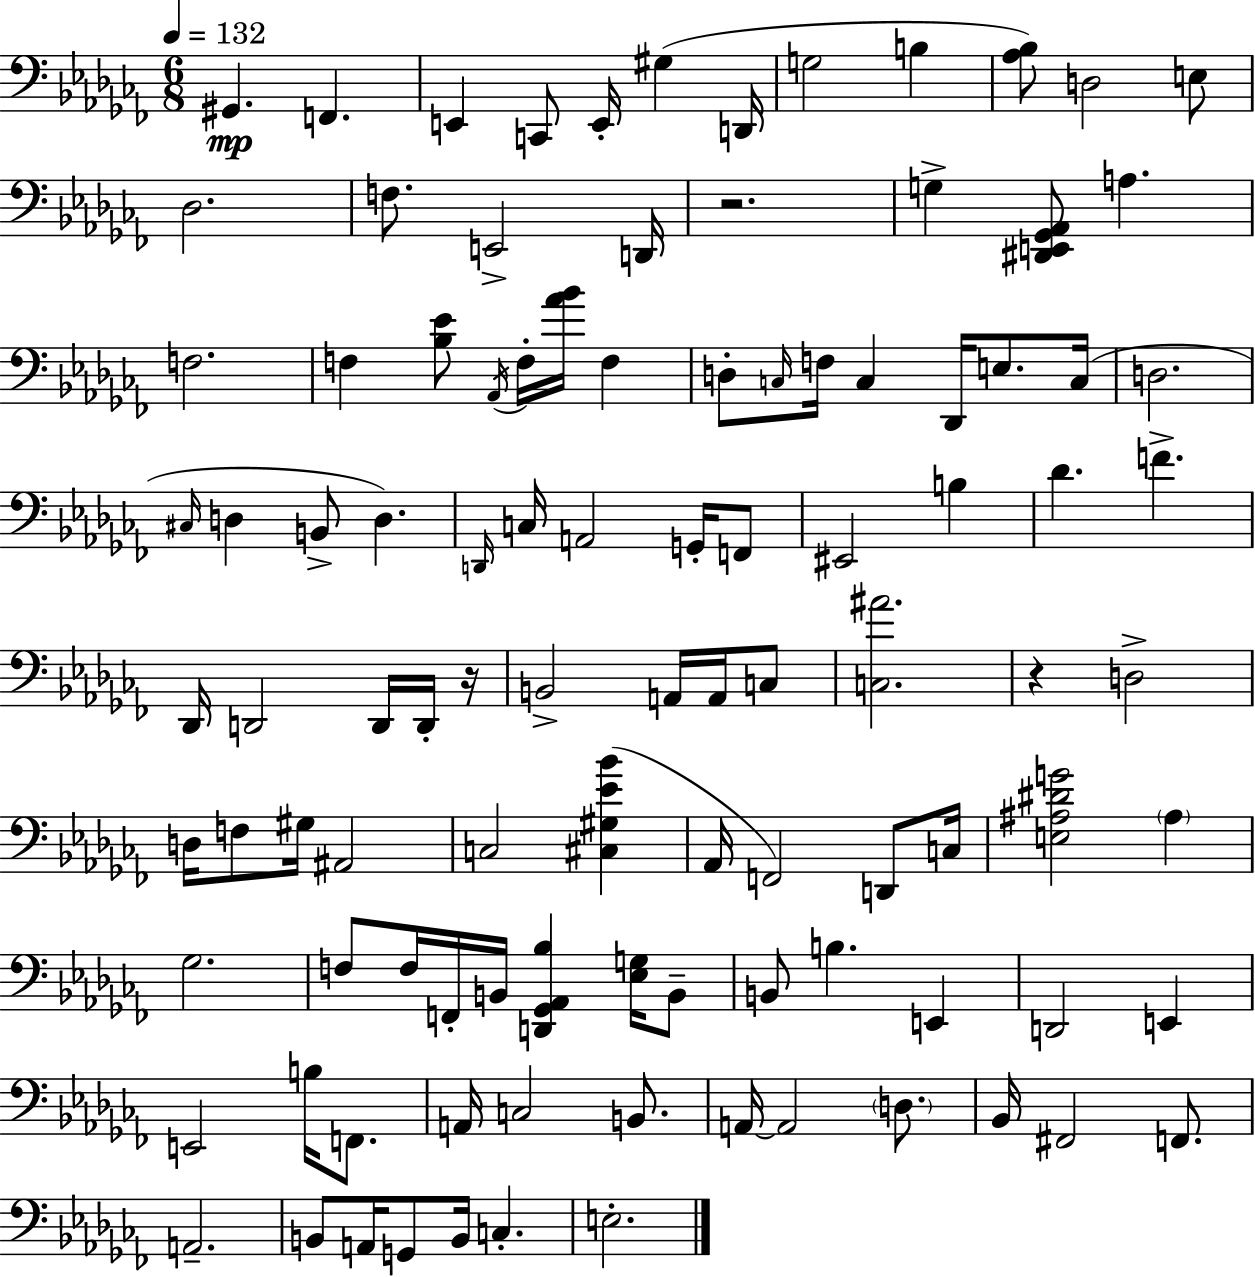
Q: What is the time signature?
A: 6/8